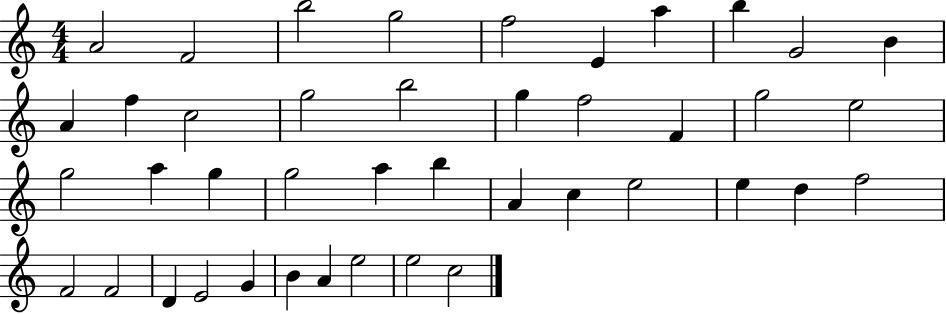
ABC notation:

X:1
T:
M:4/4
L:1/8
K:C
A4 F4 | b4 g4 | f4 E2 a2 | b2 G4 B2 |
A2 f2 c4 | g4 b4 | g2 f4 F2 | g4 e4 |
g4 a2 g2 | g4 a2 b2 | A2 c2 e4 | e2 d2 f4 |
F4 F4 | D2 E4 G2 | B2 A2 e4 | e4 c4 |]